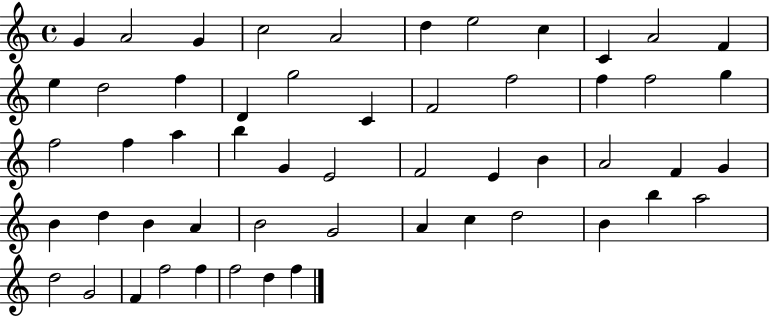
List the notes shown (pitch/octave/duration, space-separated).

G4/q A4/h G4/q C5/h A4/h D5/q E5/h C5/q C4/q A4/h F4/q E5/q D5/h F5/q D4/q G5/h C4/q F4/h F5/h F5/q F5/h G5/q F5/h F5/q A5/q B5/q G4/q E4/h F4/h E4/q B4/q A4/h F4/q G4/q B4/q D5/q B4/q A4/q B4/h G4/h A4/q C5/q D5/h B4/q B5/q A5/h D5/h G4/h F4/q F5/h F5/q F5/h D5/q F5/q